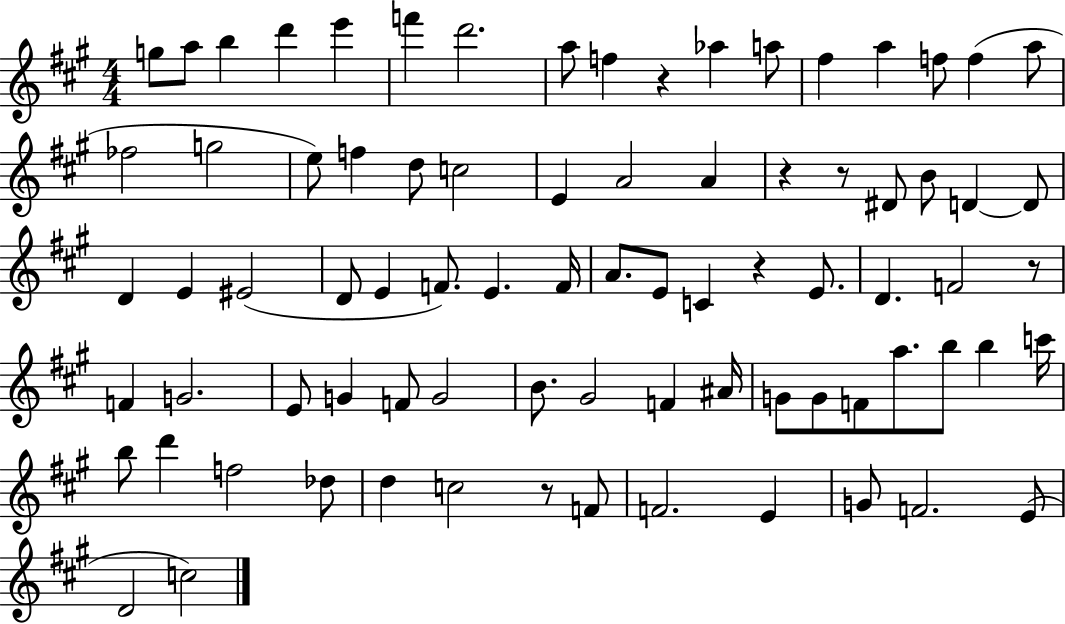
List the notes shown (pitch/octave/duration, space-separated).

G5/e A5/e B5/q D6/q E6/q F6/q D6/h. A5/e F5/q R/q Ab5/q A5/e F#5/q A5/q F5/e F5/q A5/e Fb5/h G5/h E5/e F5/q D5/e C5/h E4/q A4/h A4/q R/q R/e D#4/e B4/e D4/q D4/e D4/q E4/q E#4/h D4/e E4/q F4/e. E4/q. F4/s A4/e. E4/e C4/q R/q E4/e. D4/q. F4/h R/e F4/q G4/h. E4/e G4/q F4/e G4/h B4/e. G#4/h F4/q A#4/s G4/e G4/e F4/e A5/e. B5/e B5/q C6/s B5/e D6/q F5/h Db5/e D5/q C5/h R/e F4/e F4/h. E4/q G4/e F4/h. E4/e D4/h C5/h